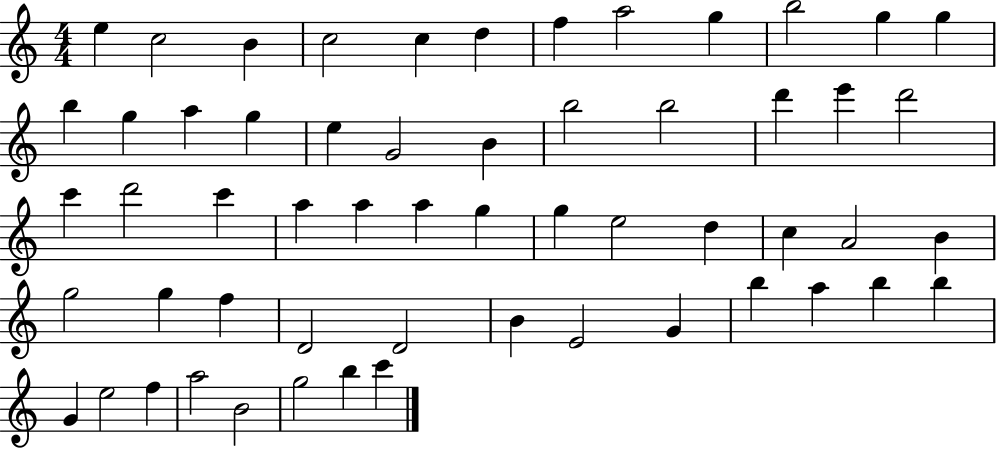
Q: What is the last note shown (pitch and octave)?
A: C6